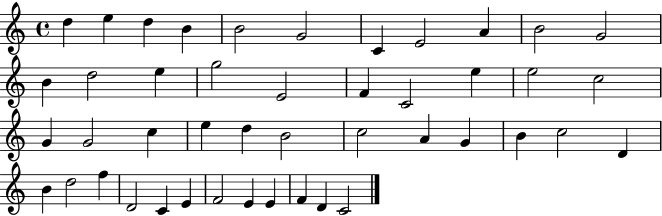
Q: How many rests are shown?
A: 0